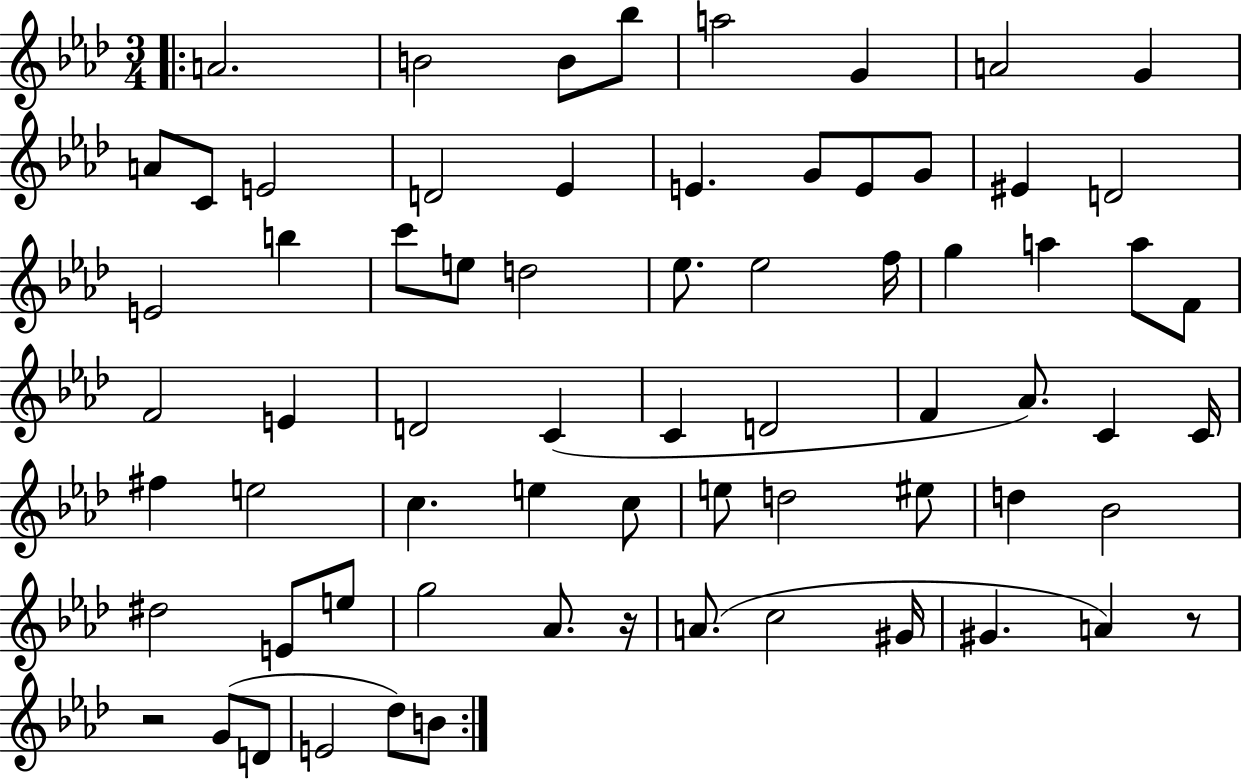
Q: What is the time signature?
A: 3/4